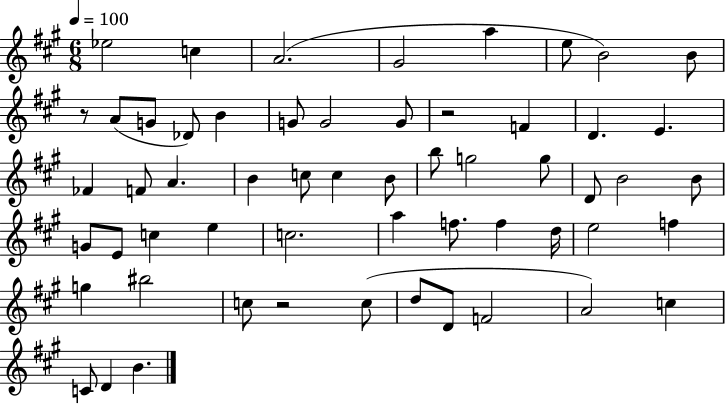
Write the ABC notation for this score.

X:1
T:
M:6/8
L:1/8
Q:1/4=100
K:A
_e4 =c2 | (A6 | G4 a2 | e B4) B |
z (A =G _D) B2 | =G =G4 =G | z4 =F2 | D3 E3 |
_F2 =F A3 | B2 =c =c2 B | b =g4 =g | D B4 B |
=G E =c2 e2 | =c6 | a2 =f3/2 =f2 d/2 | e4 =f2 |
=g2 ^b4 | =c z4 (=c | d D =F4 | A4) =c2 |
=C D2 B3 |]